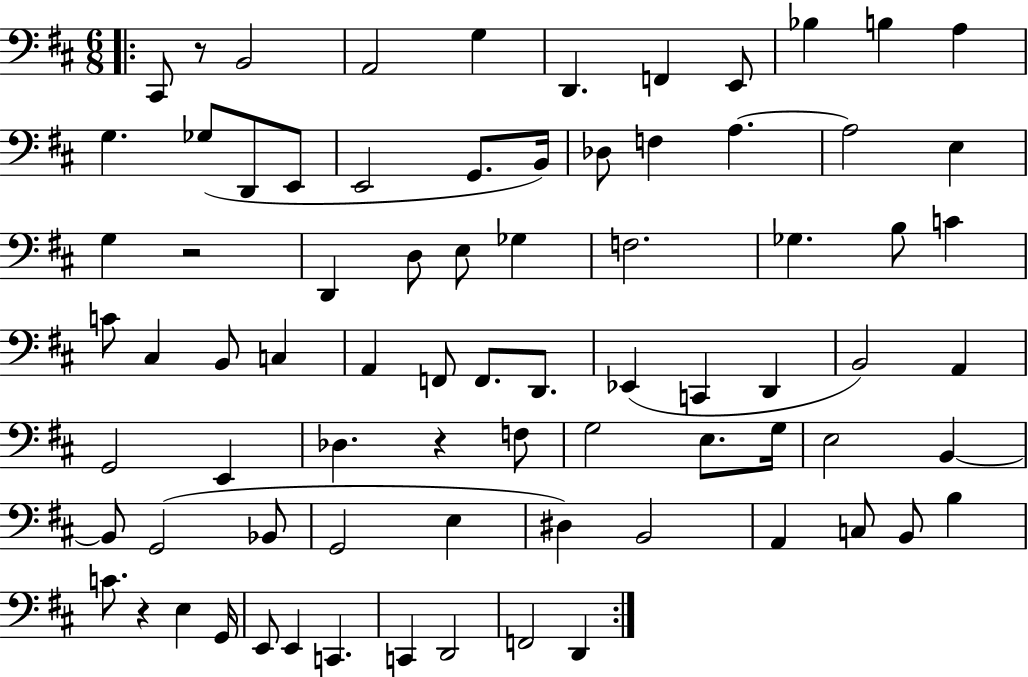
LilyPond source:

{
  \clef bass
  \numericTimeSignature
  \time 6/8
  \key d \major
  \repeat volta 2 { \bar ".|:" cis,8 r8 b,2 | a,2 g4 | d,4. f,4 e,8 | bes4 b4 a4 | \break g4. ges8( d,8 e,8 | e,2 g,8. b,16) | des8 f4 a4.~ | a2 e4 | \break g4 r2 | d,4 d8 e8 ges4 | f2. | ges4. b8 c'4 | \break c'8 cis4 b,8 c4 | a,4 f,8 f,8. d,8. | ees,4( c,4 d,4 | b,2) a,4 | \break g,2 e,4 | des4. r4 f8 | g2 e8. g16 | e2 b,4~ | \break b,8 g,2( bes,8 | g,2 e4 | dis4) b,2 | a,4 c8 b,8 b4 | \break c'8. r4 e4 g,16 | e,8 e,4 c,4. | c,4 d,2 | f,2 d,4 | \break }
}